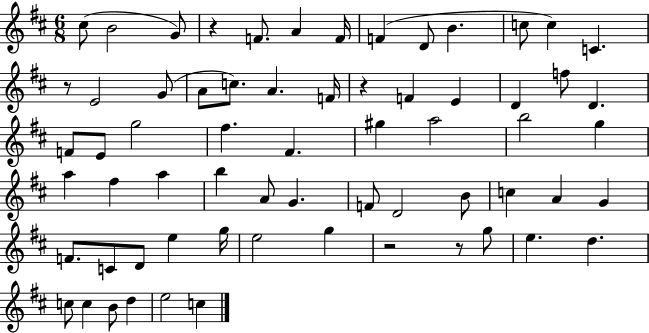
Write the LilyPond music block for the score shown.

{
  \clef treble
  \numericTimeSignature
  \time 6/8
  \key d \major
  cis''8( b'2 g'8) | r4 f'8. a'4 f'16 | f'4( d'8 b'4. | c''8 c''4) c'4. | \break r8 e'2 g'8( | a'8 c''8.) a'4. f'16 | r4 f'4 e'4 | d'4 f''8 d'4. | \break f'8 e'8 g''2 | fis''4. fis'4. | gis''4 a''2 | b''2 g''4 | \break a''4 fis''4 a''4 | b''4 a'8 g'4. | f'8 d'2 b'8 | c''4 a'4 g'4 | \break f'8. c'8 d'8 e''4 g''16 | e''2 g''4 | r2 r8 g''8 | e''4. d''4. | \break c''8 c''4 b'8 d''4 | e''2 c''4 | \bar "|."
}